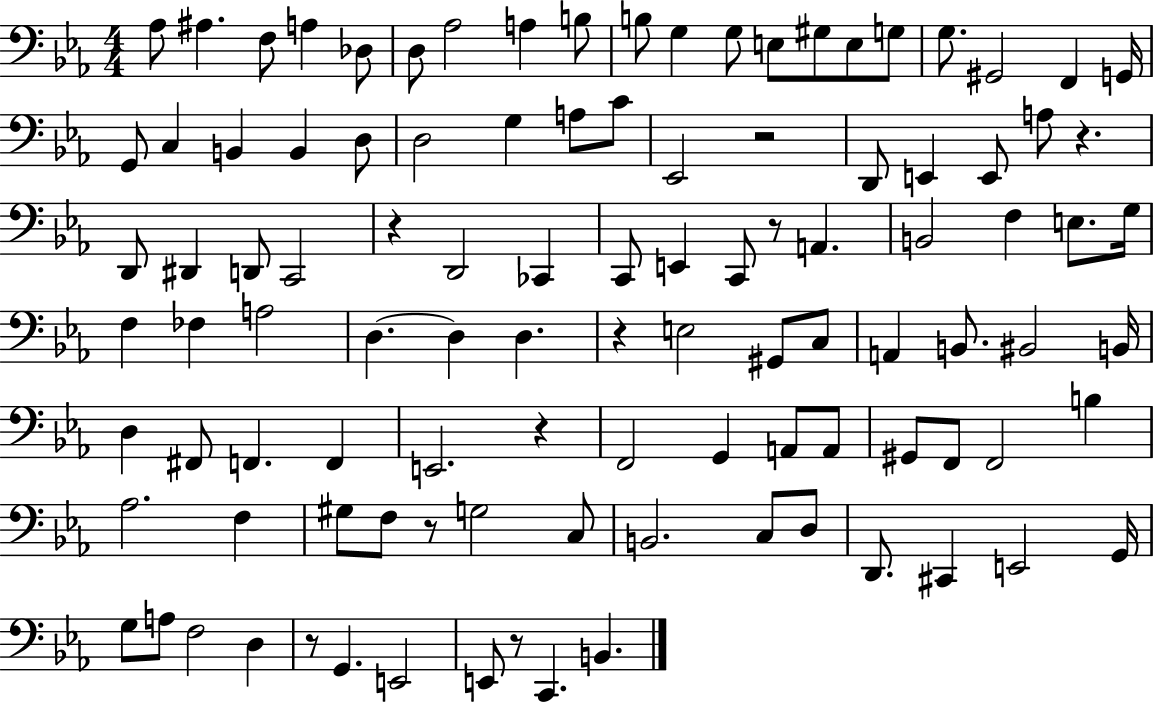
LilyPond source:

{
  \clef bass
  \numericTimeSignature
  \time 4/4
  \key ees \major
  aes8 ais4. f8 a4 des8 | d8 aes2 a4 b8 | b8 g4 g8 e8 gis8 e8 g8 | g8. gis,2 f,4 g,16 | \break g,8 c4 b,4 b,4 d8 | d2 g4 a8 c'8 | ees,2 r2 | d,8 e,4 e,8 a8 r4. | \break d,8 dis,4 d,8 c,2 | r4 d,2 ces,4 | c,8 e,4 c,8 r8 a,4. | b,2 f4 e8. g16 | \break f4 fes4 a2 | d4.~ d4 d4. | r4 e2 gis,8 c8 | a,4 b,8. bis,2 b,16 | \break d4 fis,8 f,4. f,4 | e,2. r4 | f,2 g,4 a,8 a,8 | gis,8 f,8 f,2 b4 | \break aes2. f4 | gis8 f8 r8 g2 c8 | b,2. c8 d8 | d,8. cis,4 e,2 g,16 | \break g8 a8 f2 d4 | r8 g,4. e,2 | e,8 r8 c,4. b,4. | \bar "|."
}